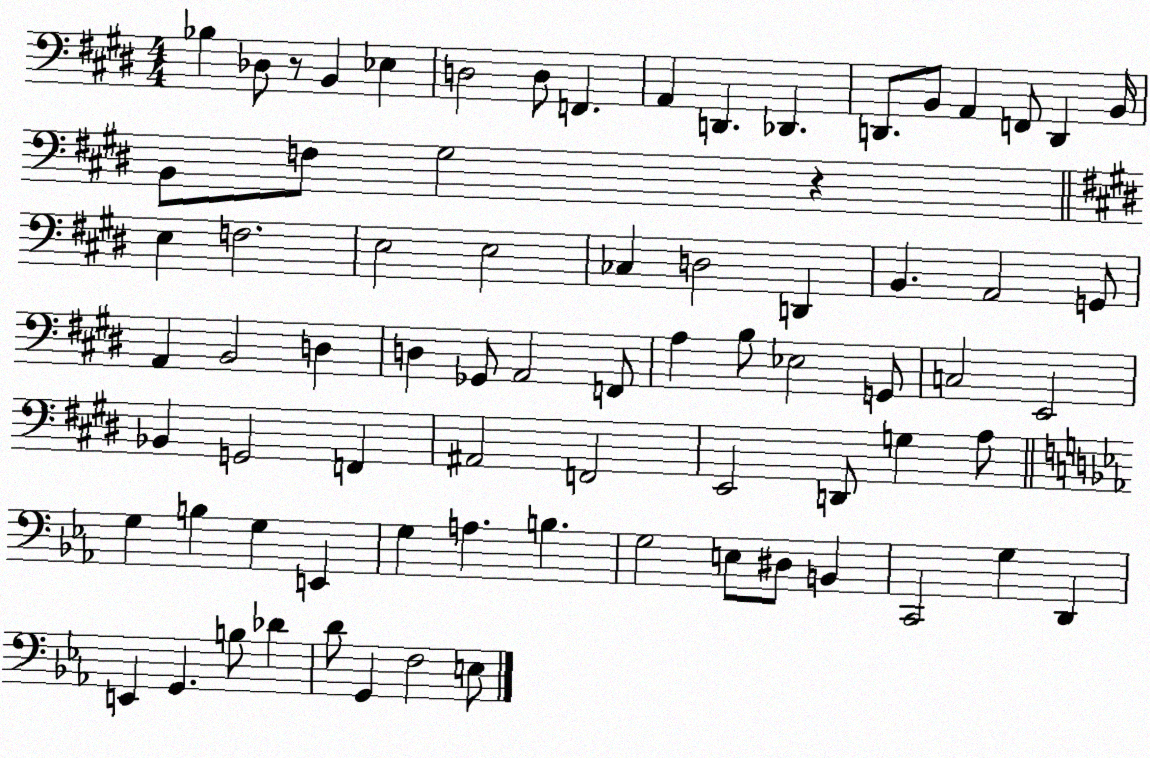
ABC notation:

X:1
T:
M:4/4
L:1/8
K:E clef=bass
_B,2 _D, z =B,,2 _E,2 | =D,4 =D, =F,,3 | A,,2 =D,,3 _D,,3 | =D,,3/2 B,, A,,2 =F,, =D,,2 B,,/2 |
B,, =F, G,4 z2 ||
K:E clef=bass
E,2 =F,6 | E,4 E,4 | _C,2 =D,4 =D,,2 | B,,3 A,,4 =G,, |
A,,2 B,,4 =D,2 | =D,2 _G,, A,,4 =F,, | A,2 B, _E,4 =G,, | =C,4 E,,4 |
_B,,2 =G,,4 =F,,2 | ^A,,4 =F,,4 | E,,4 =D,, =G,2 A, ||
K:Eb clef=bass
G,2 =B,2 G,2 =E,,2 | G,2 =A,3 =B,3 | G,4 =E, ^D, =B,,2 | C,,4 G,2 D,,2 |
=E,,2 G,,3 =B, _D2 | D G,,2 F,4 =E, |]